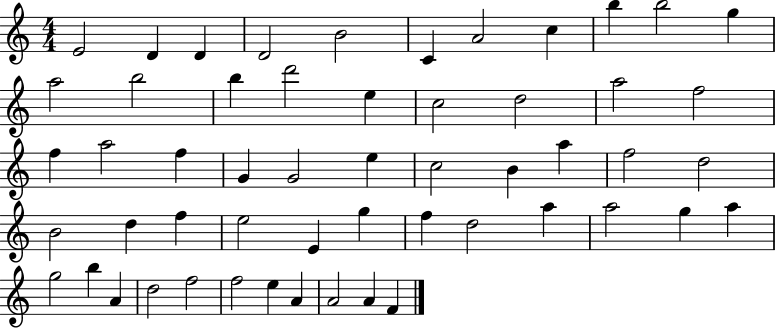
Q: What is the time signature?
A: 4/4